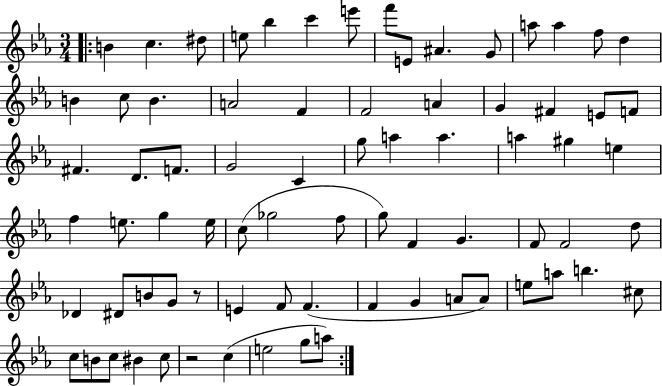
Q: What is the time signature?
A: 3/4